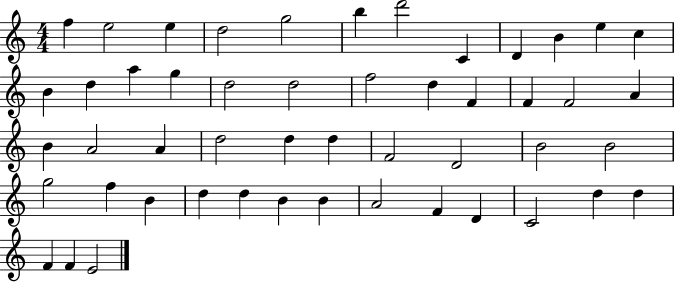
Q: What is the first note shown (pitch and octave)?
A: F5